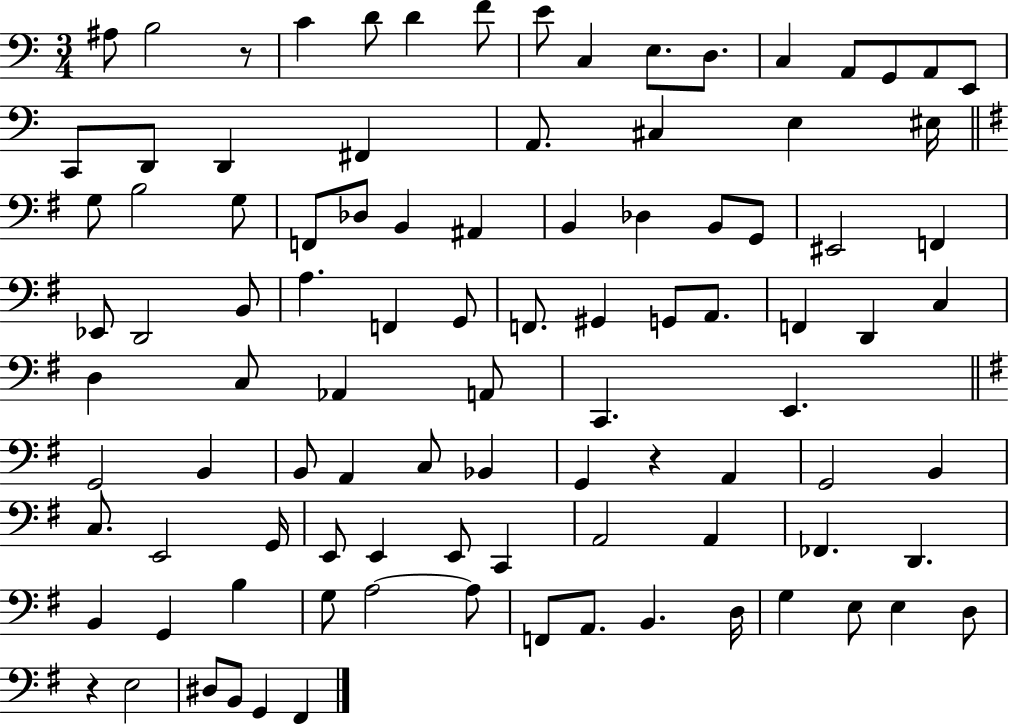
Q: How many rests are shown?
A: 3